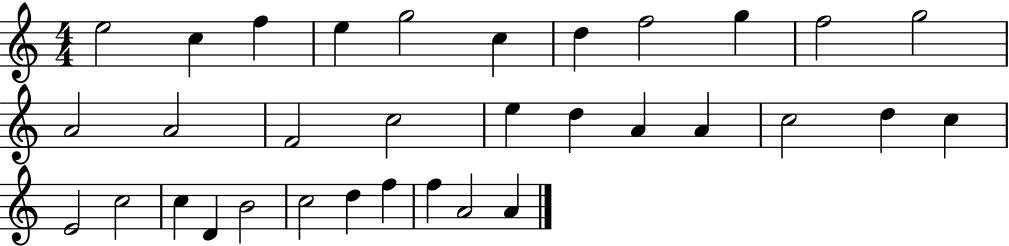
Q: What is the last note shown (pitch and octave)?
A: A4